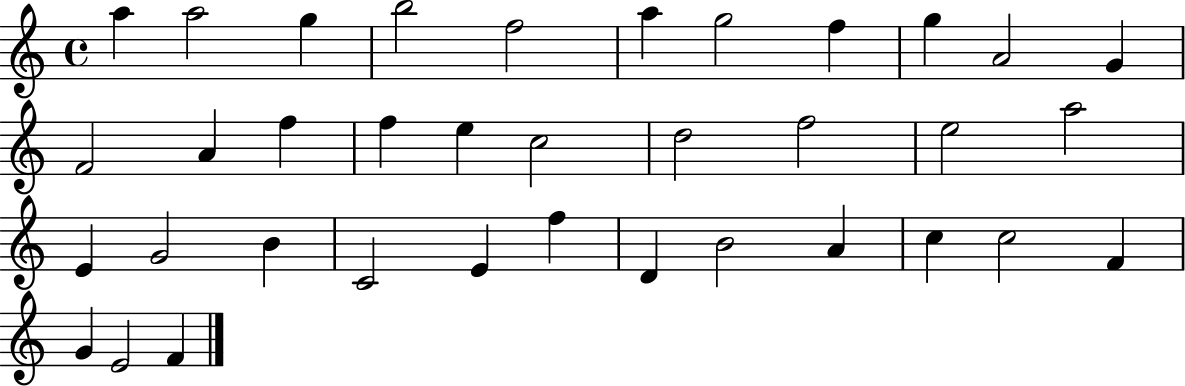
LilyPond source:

{
  \clef treble
  \time 4/4
  \defaultTimeSignature
  \key c \major
  a''4 a''2 g''4 | b''2 f''2 | a''4 g''2 f''4 | g''4 a'2 g'4 | \break f'2 a'4 f''4 | f''4 e''4 c''2 | d''2 f''2 | e''2 a''2 | \break e'4 g'2 b'4 | c'2 e'4 f''4 | d'4 b'2 a'4 | c''4 c''2 f'4 | \break g'4 e'2 f'4 | \bar "|."
}